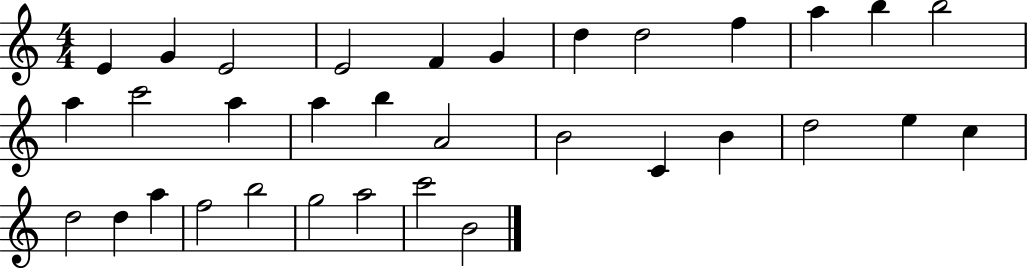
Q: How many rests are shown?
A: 0